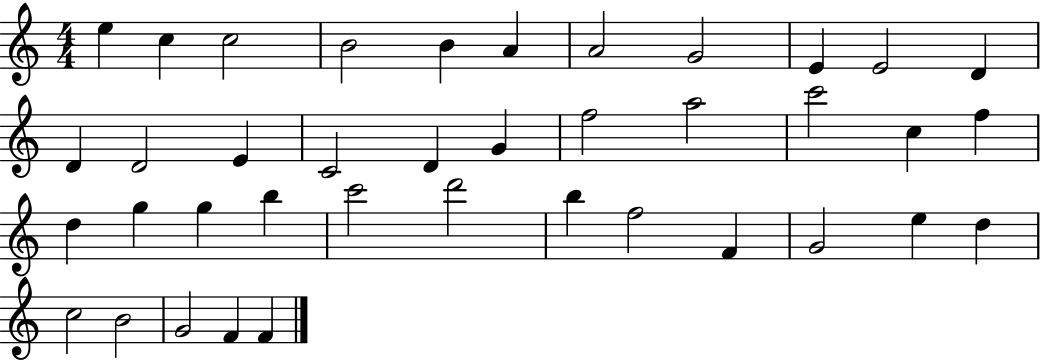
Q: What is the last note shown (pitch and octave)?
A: F4